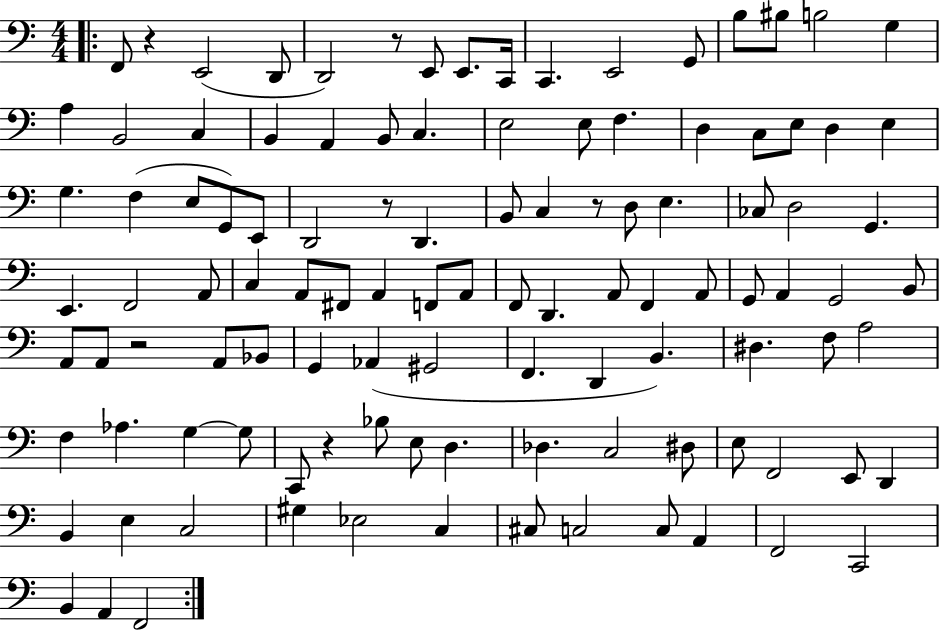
X:1
T:
M:4/4
L:1/8
K:C clef=bass
|: F,, z2 (E,,4 D,, | D,,4) z E,, E,,3/2 C,,/2 | C,,3 E,,4 G,, | B, ^B, =B,4 G,2 |
A,2 B,,4 C,2 | B,,2 A,,2 B,, C,3 | E,4 E, F,3 | D,2 C, E, D,2 E,2 |
G,3 (F,2 E, G,,) E,, | D,,4 z D,,3 | B,, C,2 z D, E,3 | _C, D,4 G,,3 |
E,,3 F,,4 A,, | C,2 A,, ^F,, A,,2 =F,, A,, | F,, D,,3 A,, F,,2 A,, | G,, A,,2 G,,4 B,, |
A,, A,, z4 A,, _B,, | G,,2 (_A,,2 ^G,,4 | F,,3 D,,2 B,,3) | ^D,3 F, A,4 |
F,2 _A,3 G,2- G, | C,, z2 _B, E, D,3 | _D,3 C,4 ^D, | E, F,,4 E,, D,,2 |
B,,2 E,2 C,4 | ^G,2 _E,4 C,2 | ^C, =C,4 =C, A,,2 | F,,4 C,,4 |
B,,2 A,,2 F,,4 :|